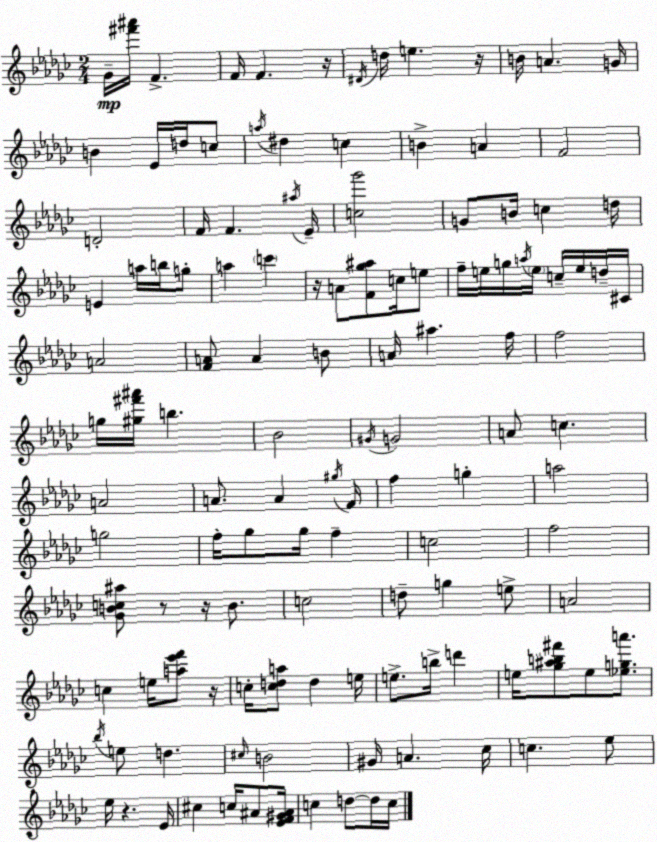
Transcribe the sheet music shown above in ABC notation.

X:1
T:
M:2/4
L:1/8
K:Ebm
!mp!!tenuto!G/2 [^f'^a']/2 !accent!=F3 | F/2 F3 z/2 | {/^D/2} =d/2 =e3 z/2 | =B/2 =A3 =G/2 |
=B2 E/2 =d/2 =c | {/=a/2} ^d2 =c2 | !accent!=B2 =A2 | F4 |
.=D4 | F/2 F3 {/^a/2} !tenuto!E/2 | [=cg']4 | =G =B/2 =c2 =d/2 |
=E2 =a/2 =b/2 .=g | =a2 =c'2 | z/2 =A [Fg^a] =c/2 =e | !tenuto!f/2 =e/2 =g/2 {/=a/2} =e/2 !tenuto!=c/2 =e/2 !tenuto!=d/2 ^C/2 |
=A4 | [F=A] =A2 =B | =A/2 ^a3 f/2 | f4 |
=g/2 [^g^f'^a']/2 =b3 | B4 | {/^G/2} =G4 | =A =c3 |
=A4 | =A3/2 =A2 {/^g/2} F/2 | f2 .=g2 | =a4 |
=g4 | .f/2 g g/2 !tenuto!f2 | =c4 | f4 |
[G=B=c^a] z z/2 =B3/2 | =c4 | !tenuto!=d =g2 !accent!=e | =A4 |
=c2 =e/2 [=a_e'f'] z/2 | .=c/2 [=c=d=a] =d2 =e/2 | !accent!=e3/2 !accent!=b/2 =d'2 | =e/2 [g^a=b^f'] =e [_e=g=a']3/2 |
{/b/2} =e =d3 | {^c/2} =B4 | ^G/2 =A3 c/2 | =c3 e |
e/2 z3 E/2 | ^c2 =c/2 ^A [EF^G^A]/2 | =c2 =d- =d/2 =c/2 |]